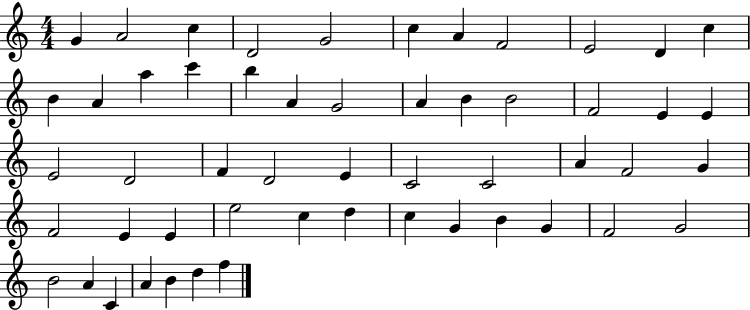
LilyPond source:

{
  \clef treble
  \numericTimeSignature
  \time 4/4
  \key c \major
  g'4 a'2 c''4 | d'2 g'2 | c''4 a'4 f'2 | e'2 d'4 c''4 | \break b'4 a'4 a''4 c'''4 | b''4 a'4 g'2 | a'4 b'4 b'2 | f'2 e'4 e'4 | \break e'2 d'2 | f'4 d'2 e'4 | c'2 c'2 | a'4 f'2 g'4 | \break f'2 e'4 e'4 | e''2 c''4 d''4 | c''4 g'4 b'4 g'4 | f'2 g'2 | \break b'2 a'4 c'4 | a'4 b'4 d''4 f''4 | \bar "|."
}